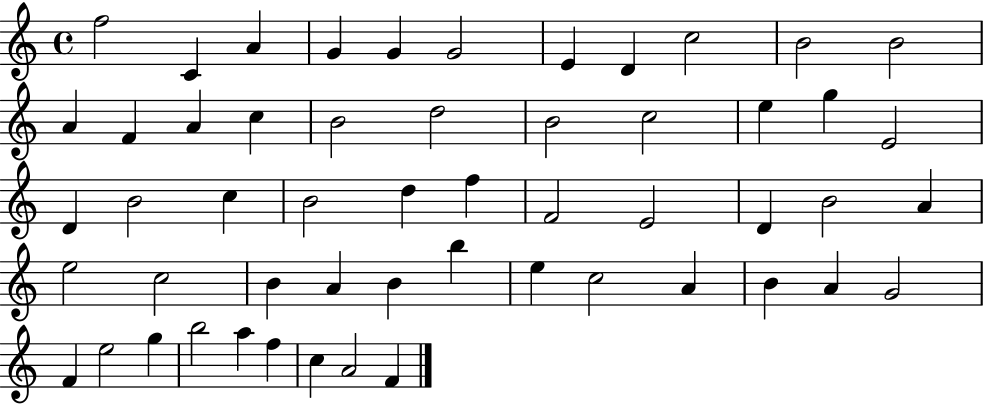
{
  \clef treble
  \time 4/4
  \defaultTimeSignature
  \key c \major
  f''2 c'4 a'4 | g'4 g'4 g'2 | e'4 d'4 c''2 | b'2 b'2 | \break a'4 f'4 a'4 c''4 | b'2 d''2 | b'2 c''2 | e''4 g''4 e'2 | \break d'4 b'2 c''4 | b'2 d''4 f''4 | f'2 e'2 | d'4 b'2 a'4 | \break e''2 c''2 | b'4 a'4 b'4 b''4 | e''4 c''2 a'4 | b'4 a'4 g'2 | \break f'4 e''2 g''4 | b''2 a''4 f''4 | c''4 a'2 f'4 | \bar "|."
}